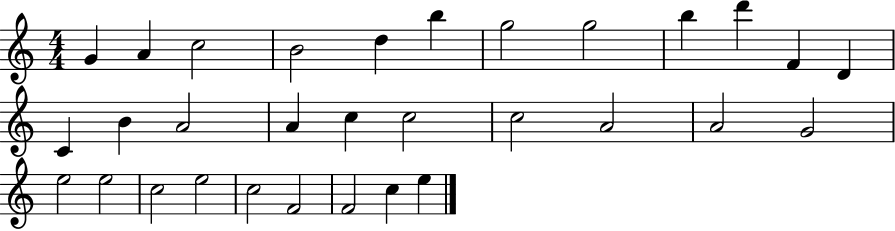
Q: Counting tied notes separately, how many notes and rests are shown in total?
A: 31